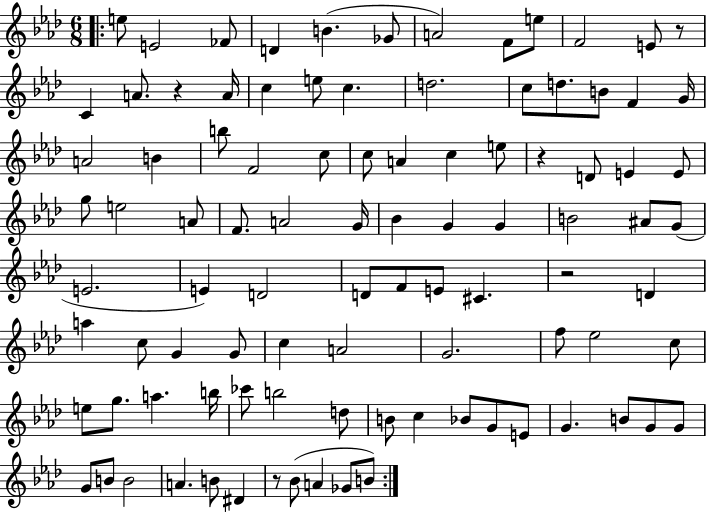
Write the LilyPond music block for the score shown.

{
  \clef treble
  \numericTimeSignature
  \time 6/8
  \key aes \major
  \repeat volta 2 { \bar ".|:" e''8 e'2 fes'8 | d'4 b'4.( ges'8 | a'2) f'8 e''8 | f'2 e'8 r8 | \break c'4 a'8. r4 a'16 | c''4 e''8 c''4. | d''2. | c''8 d''8. b'8 f'4 g'16 | \break a'2 b'4 | b''8 f'2 c''8 | c''8 a'4 c''4 e''8 | r4 d'8 e'4 e'8 | \break g''8 e''2 a'8 | f'8. a'2 g'16 | bes'4 g'4 g'4 | b'2 ais'8 g'8( | \break e'2. | e'4) d'2 | d'8 f'8 e'8 cis'4. | r2 d'4 | \break a''4 c''8 g'4 g'8 | c''4 a'2 | g'2. | f''8 ees''2 c''8 | \break e''8 g''8. a''4. b''16 | ces'''8 b''2 d''8 | b'8 c''4 bes'8 g'8 e'8 | g'4. b'8 g'8 g'8 | \break g'8 b'8 b'2 | a'4. b'8 dis'4 | r8 bes'8( a'4 ges'8 b'8) | }
}